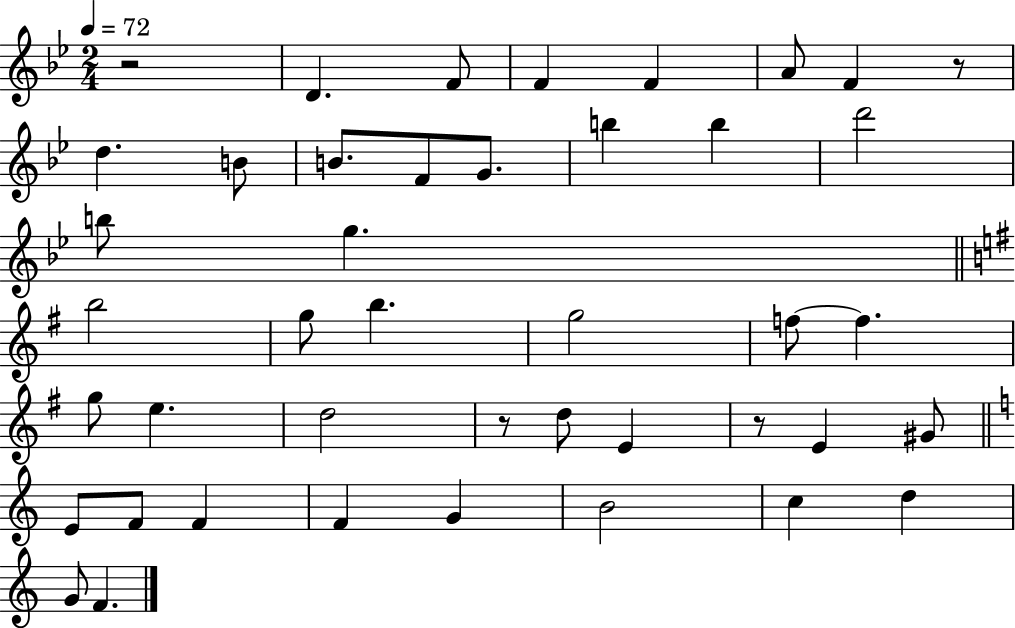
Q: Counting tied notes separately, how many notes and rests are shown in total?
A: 43